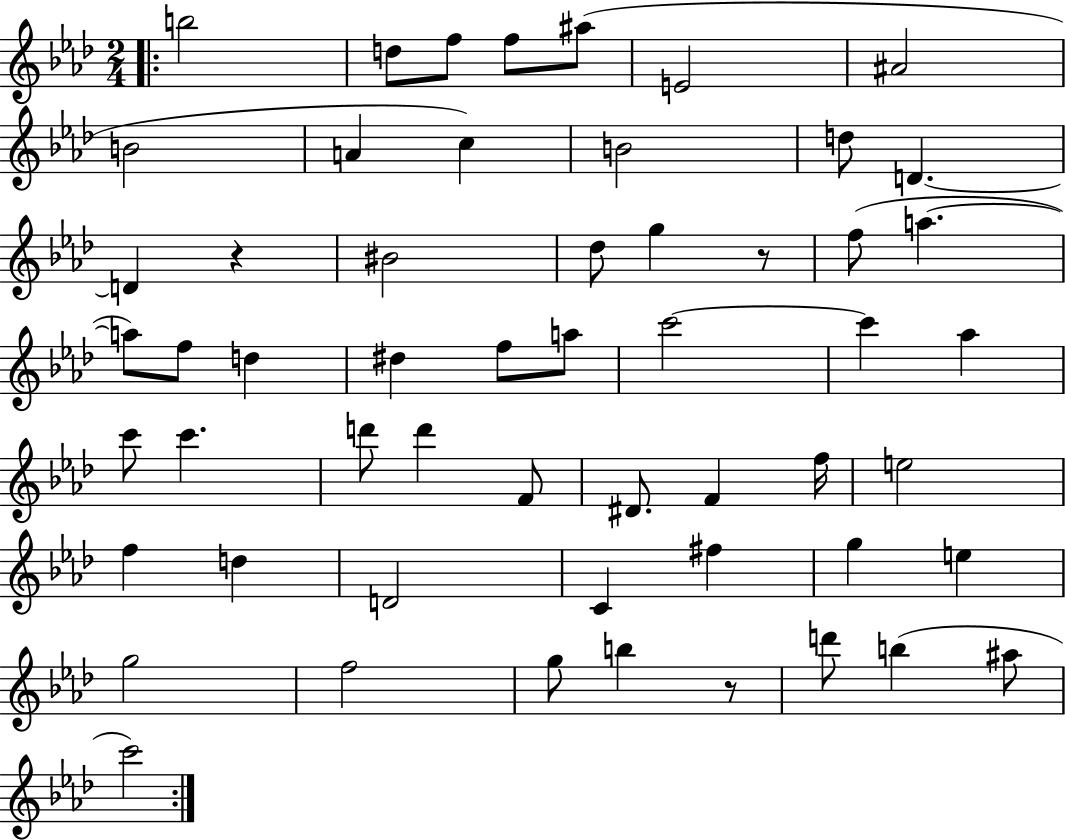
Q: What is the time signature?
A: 2/4